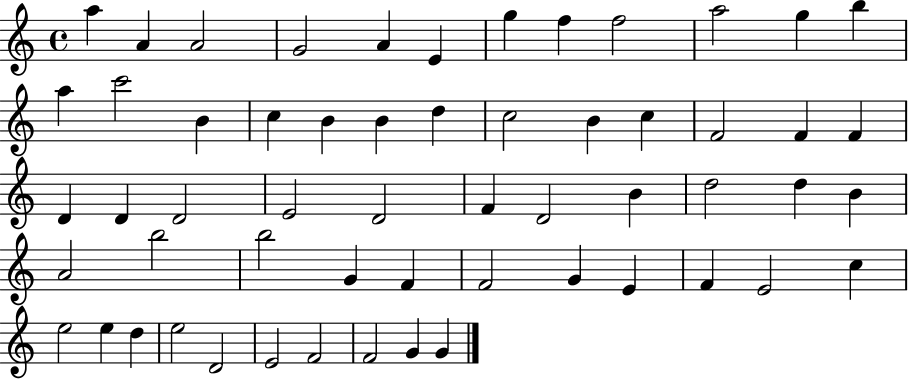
A5/q A4/q A4/h G4/h A4/q E4/q G5/q F5/q F5/h A5/h G5/q B5/q A5/q C6/h B4/q C5/q B4/q B4/q D5/q C5/h B4/q C5/q F4/h F4/q F4/q D4/q D4/q D4/h E4/h D4/h F4/q D4/h B4/q D5/h D5/q B4/q A4/h B5/h B5/h G4/q F4/q F4/h G4/q E4/q F4/q E4/h C5/q E5/h E5/q D5/q E5/h D4/h E4/h F4/h F4/h G4/q G4/q